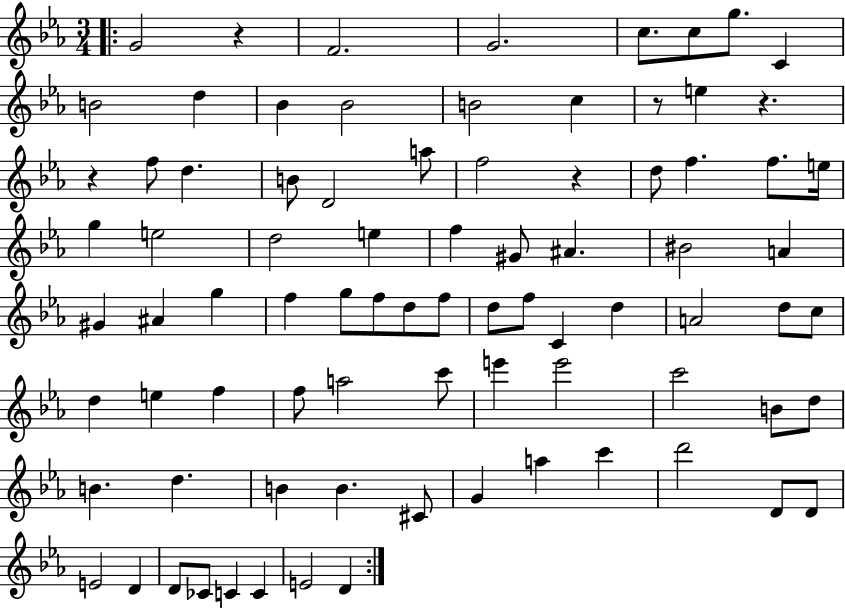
{
  \clef treble
  \numericTimeSignature
  \time 3/4
  \key ees \major
  \repeat volta 2 { \bar ".|:" g'2 r4 | f'2. | g'2. | c''8. c''8 g''8. c'4 | \break b'2 d''4 | bes'4 bes'2 | b'2 c''4 | r8 e''4 r4. | \break r4 f''8 d''4. | b'8 d'2 a''8 | f''2 r4 | d''8 f''4. f''8. e''16 | \break g''4 e''2 | d''2 e''4 | f''4 gis'8 ais'4. | bis'2 a'4 | \break gis'4 ais'4 g''4 | f''4 g''8 f''8 d''8 f''8 | d''8 f''8 c'4 d''4 | a'2 d''8 c''8 | \break d''4 e''4 f''4 | f''8 a''2 c'''8 | e'''4 e'''2 | c'''2 b'8 d''8 | \break b'4. d''4. | b'4 b'4. cis'8 | g'4 a''4 c'''4 | d'''2 d'8 d'8 | \break e'2 d'4 | d'8 ces'8 c'4 c'4 | e'2 d'4 | }
}